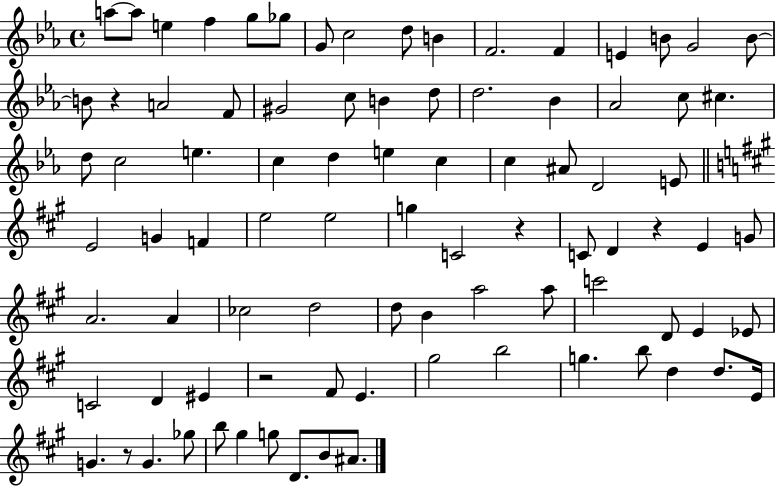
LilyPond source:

{
  \clef treble
  \time 4/4
  \defaultTimeSignature
  \key ees \major
  a''8~ a''8 e''4 f''4 g''8 ges''8 | g'8 c''2 d''8 b'4 | f'2. f'4 | e'4 b'8 g'2 b'8~ | \break b'8 r4 a'2 f'8 | gis'2 c''8 b'4 d''8 | d''2. bes'4 | aes'2 c''8 cis''4. | \break d''8 c''2 e''4. | c''4 d''4 e''4 c''4 | c''4 ais'8 d'2 e'8 | \bar "||" \break \key a \major e'2 g'4 f'4 | e''2 e''2 | g''4 c'2 r4 | c'8 d'4 r4 e'4 g'8 | \break a'2. a'4 | ces''2 d''2 | d''8 b'4 a''2 a''8 | c'''2 d'8 e'4 ees'8 | \break c'2 d'4 eis'4 | r2 fis'8 e'4. | gis''2 b''2 | g''4. b''8 d''4 d''8. e'16 | \break g'4. r8 g'4. ges''8 | b''8 gis''4 g''8 d'8. b'8 ais'8. | \bar "|."
}